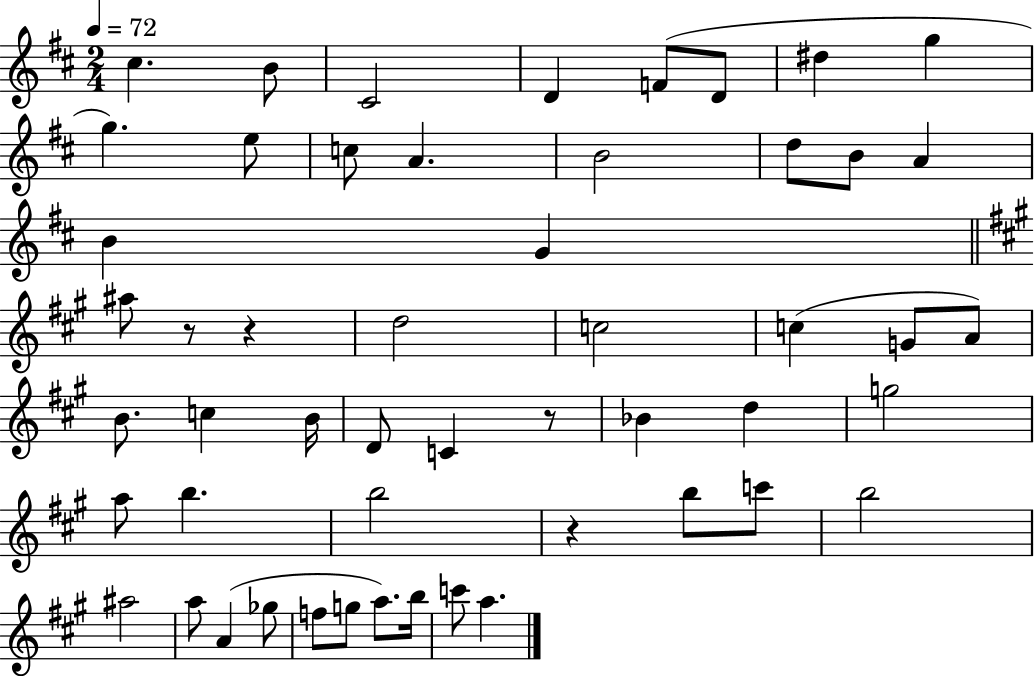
X:1
T:
M:2/4
L:1/8
Q:1/4=72
K:D
c3 B | C4 | D2 (=F D | ^d2 g2 |
g3) e | =c A3 | B4 | d B A2 |
B2 G2 ||
K:A
^a z z2 | d4 | =c4 | (=c2 =G A) |
B3/2 =c2 B/2 | D =C2 z | _B2 d2 | =g4 |
a b3 | b4 | z2 b =c' | b4 |
^a4 | a (A2 _g | =f =g a3/2) b/2 | =c' a3 |]